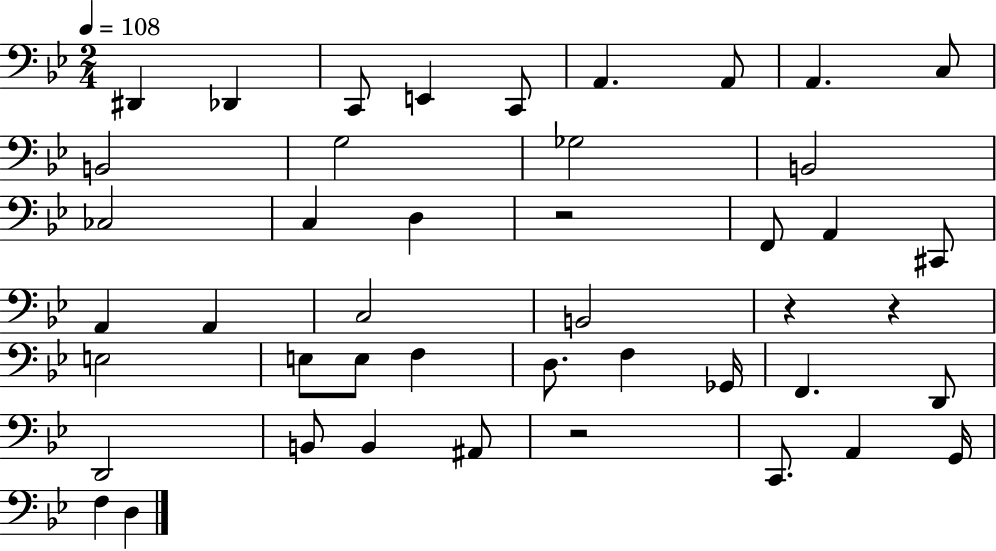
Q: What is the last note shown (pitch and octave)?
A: D3